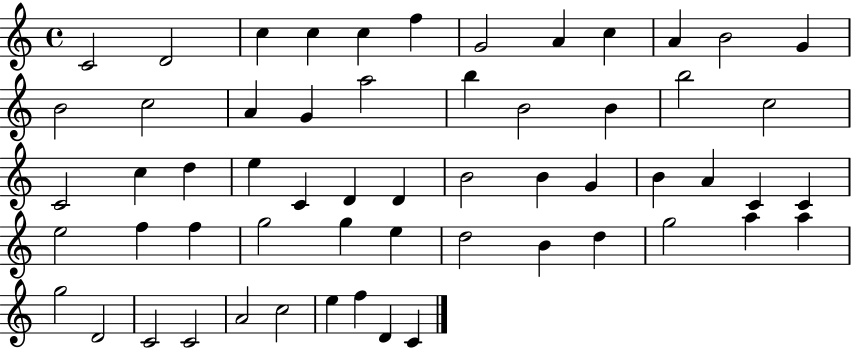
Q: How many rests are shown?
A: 0